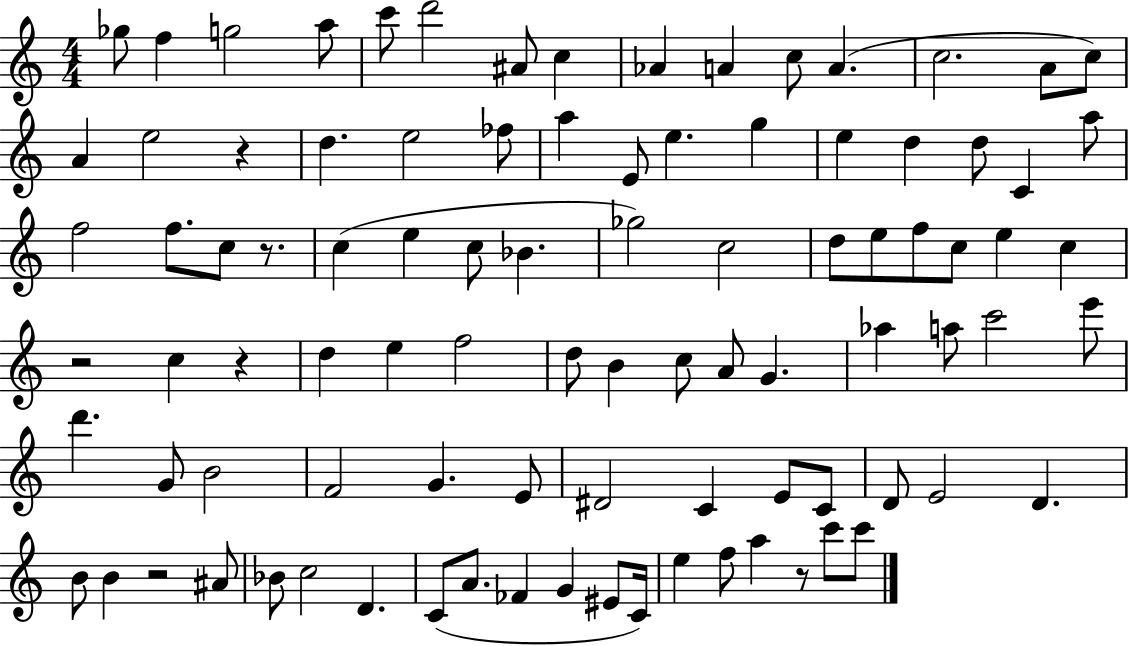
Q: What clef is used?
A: treble